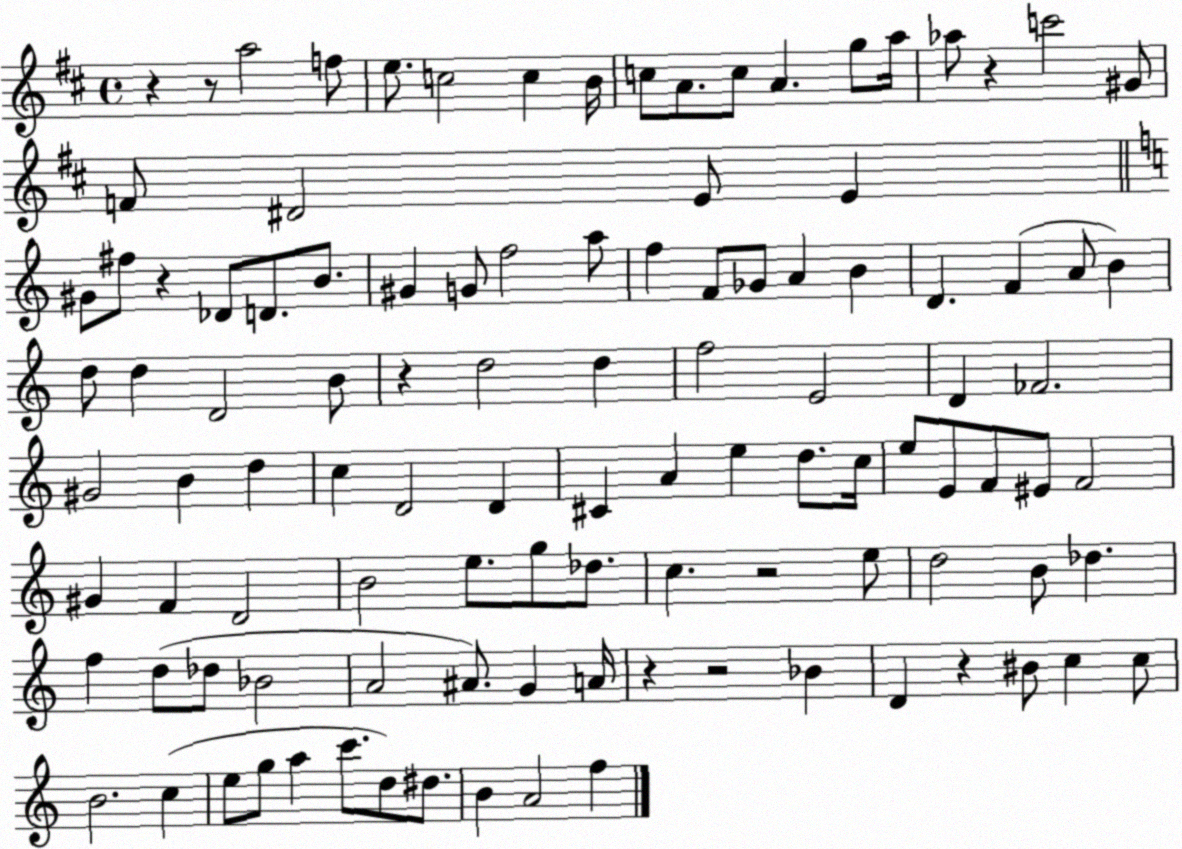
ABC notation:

X:1
T:
M:C
L:1/8
K:D
z2 z a4 =f | e3/2 =c4 =c2 B/2 | =c A3/2 =c A3 g a/2 | _a z2 =c'4 ^G |
=F ^D4 E E2 ||
K:C
^G ^f z2 _D =D3/2 B3/2 | ^G2 =G f4 a | f2 F _G A2 B2 | D3 (F2 A B2) |
d d2 D4 B | z2 d4 d2 | f4 E4 | D2 _F6 |
^G4 B2 d2 | c2 D4 D2 | ^C2 A2 e2 d3/2 =c/2 | e E F ^E F4 |
^G2 F2 D4 | B4 e3/2 g _d3/2 | c3 z4 e | d4 B _d3 |
f2 (d _d _B4 | A4 ^A3/2) G2 =A/2 | z2 z4 _B2 | D2 z2 ^B c2 c |
B6 (c2 | e g a2 c'3/2 d) ^d3/2 | B2 A4 f2 |]